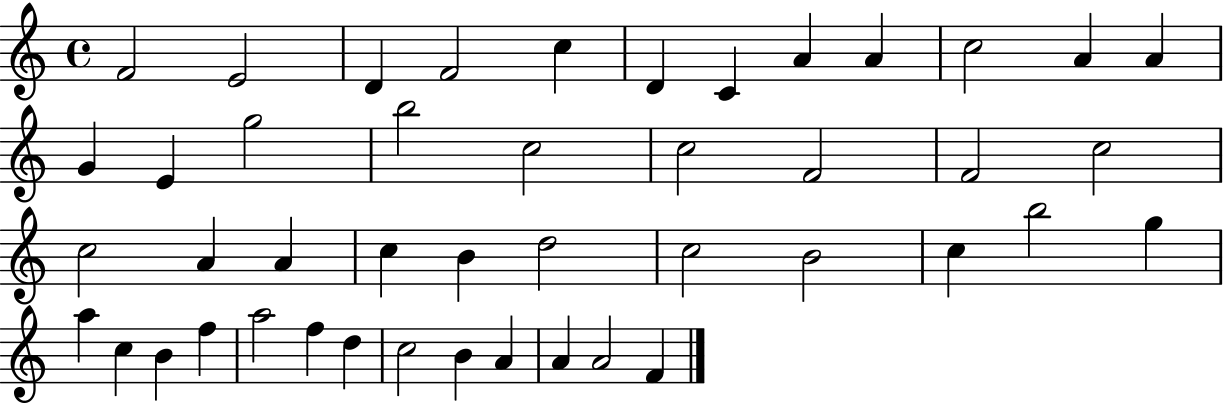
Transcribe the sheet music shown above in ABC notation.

X:1
T:
M:C
L:1/8
K:C
F4 E4 | D2 F4 c2 | D2 C2 A2 A2 | c4 A2 A2 |
G2 E2 g4 | b4 c4 | c4 F4 | F4 c4 |
c4 A2 A2 | c2 B2 d4 | c4 B4 | c2 b4 g2 |
a2 c2 B2 f2 | a4 f2 d2 | c4 B2 A2 | A2 A4 F2 |]